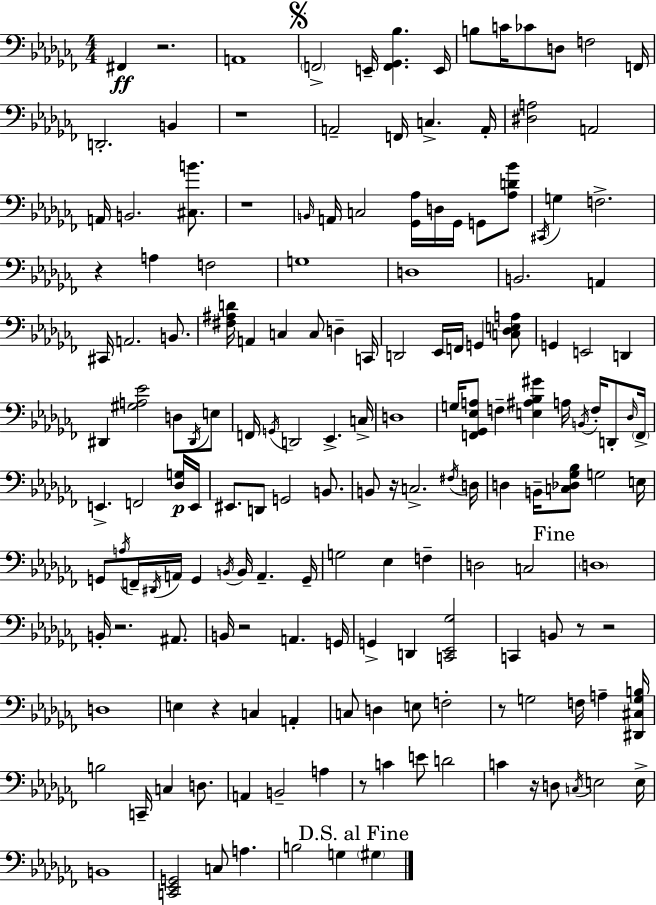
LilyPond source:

{
  \clef bass
  \numericTimeSignature
  \time 4/4
  \key aes \minor
  fis,4\ff r2. | a,1 | \mark \markup { \musicglyph "scripts.segno" } \parenthesize f,2-> e,16-- <f, ges, bes>4. e,16 | b8 c'16 ces'8 d8 f2 f,16 | \break d,2.-. b,4 | r1 | a,2-- f,16 c4.-> a,16-. | <dis a>2 a,2 | \break a,16 b,2. <cis b'>8. | r1 | \grace { b,16 } a,16 c2 <ges, aes>16 d16 ges,16 g,8 <aes d' bes'>8 | \acciaccatura { cis,16 } g4 f2.-> | \break r4 a4 f2 | g1 | d1 | b,2. a,4 | \break cis,16 a,2. b,8. | <fis ais d'>16 a,4 c4 c8 d4-- c,16 | d,2 ees,16 f,16 g,4 <c des e a>8 | g,4 e,2 d,4 | \break dis,4 <gis a ees'>2 d8 \acciaccatura { dis,16 } e8 | f,16 \acciaccatura { g,16 } d,2 ees,4.-> c16-> | d1 | g16 <f, ges, ees a>8 f4-- <e ais bes gis'>4 a16 \acciaccatura { b,16 } f16-. d,8-. \grace { des16 } \parenthesize f,16-> | \break e,4.-> f,2 <des g>16\p e,16 | eis,8. d,8 g,2 b,8. | b,8 r16 c2.-> \acciaccatura { fis16 } d16 | d4 b,16-- <c des ges bes>8 g2 e16 | \break g,8 \acciaccatura { a16 } f,16-- \acciaccatura { dis,16 } a,16 g,4 \acciaccatura { b,16 } b,16 a,4.-- g,16-- | g2 ees4 f4-- | d2 c2 | \once \override Score.RehearsalMark.break-visibility = #begin-of-line-invisible \once \override Score.RehearsalMark.self-alignment-X = #RIGHT \mark "Fine" \parenthesize d1 | \break b,16-. r2. ais,8. | b,16 r2 a,4. g,16 | g,4-> d,4 <c, ees, ges>2 | c,4 b,8 r8 r2 | \break d1 | e4 r4 c4 a,4-. | c8 d4 e8 f2-. | r8 g2 f16 a4-- <dis, cis g b>16 | \break b2 c,16-- c4 d8. | a,4 b,2-- a4 | r8 c'4 e'8 d'2 | c'4 r16 d8 \acciaccatura { c16 } e2 e16-> | \break b,1 | <c, ees, g,>2 c8 a4. | b2 g4 \parenthesize gis4 | \once \override Score.RehearsalMark.break-visibility = #begin-of-line-invisible \once \override Score.RehearsalMark.self-alignment-X = #RIGHT \mark "D.S. al Fine" \bar "|."
}